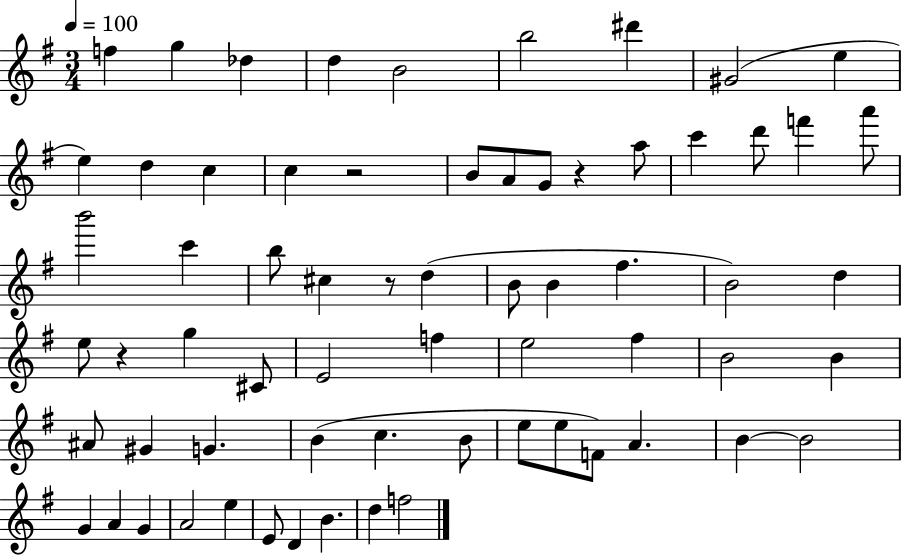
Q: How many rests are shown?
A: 4